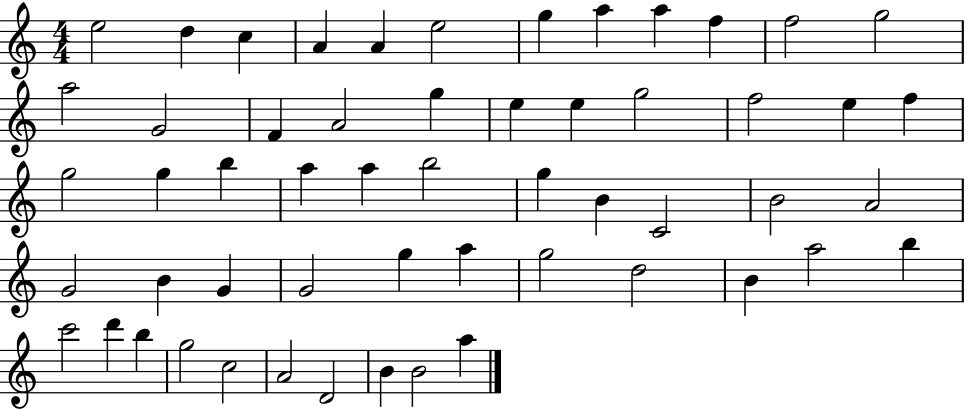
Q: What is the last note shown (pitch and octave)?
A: A5